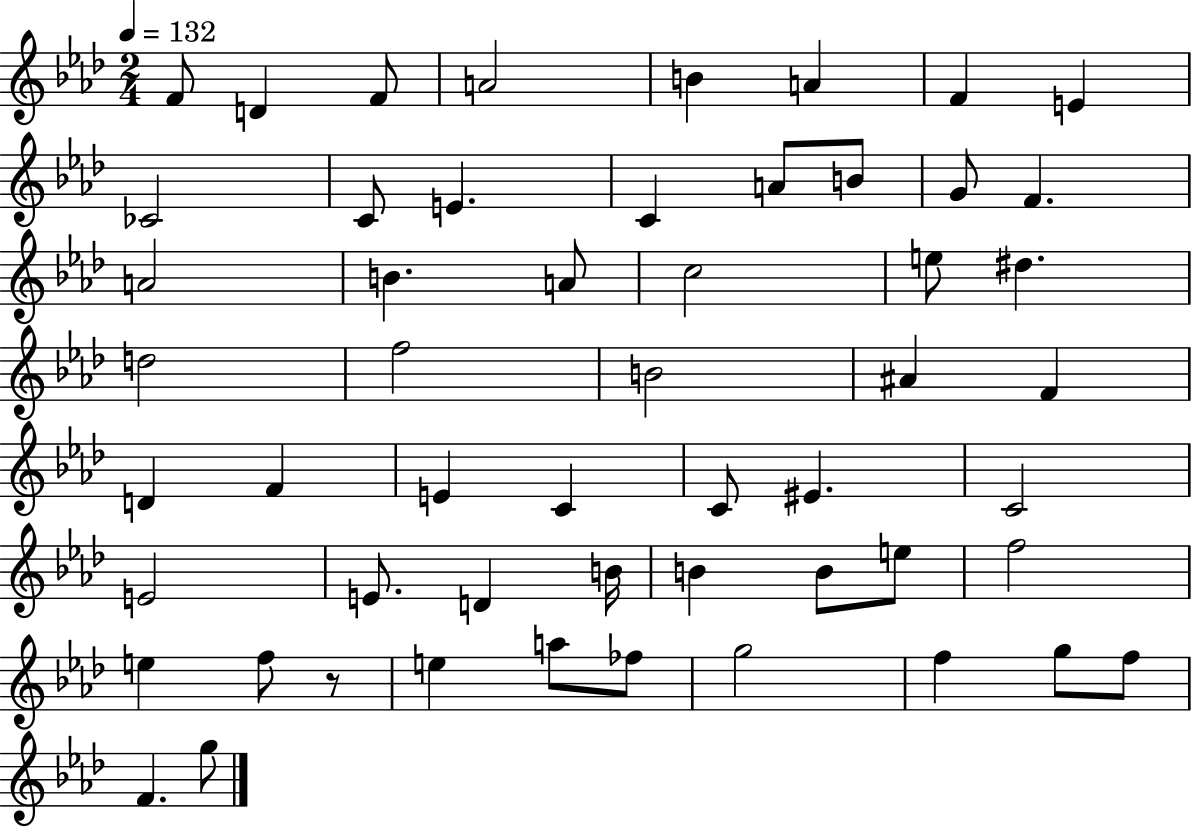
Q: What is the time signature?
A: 2/4